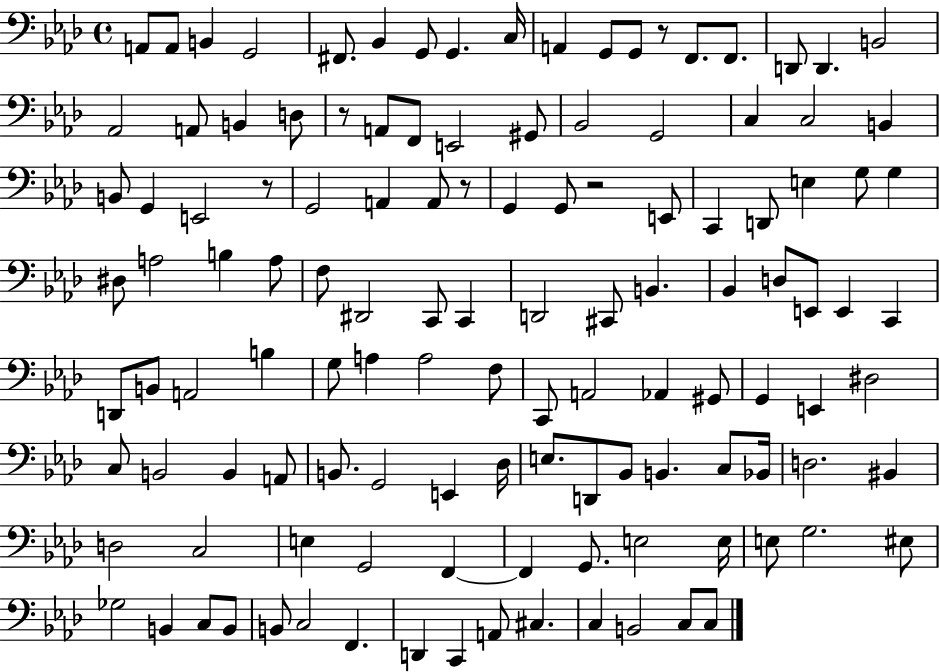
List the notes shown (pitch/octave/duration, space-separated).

A2/e A2/e B2/q G2/h F#2/e. Bb2/q G2/e G2/q. C3/s A2/q G2/e G2/e R/e F2/e. F2/e. D2/e D2/q. B2/h Ab2/h A2/e B2/q D3/e R/e A2/e F2/e E2/h G#2/e Bb2/h G2/h C3/q C3/h B2/q B2/e G2/q E2/h R/e G2/h A2/q A2/e R/e G2/q G2/e R/h E2/e C2/q D2/e E3/q G3/e G3/q D#3/e A3/h B3/q A3/e F3/e D#2/h C2/e C2/q D2/h C#2/e B2/q. Bb2/q D3/e E2/e E2/q C2/q D2/e B2/e A2/h B3/q G3/e A3/q A3/h F3/e C2/e A2/h Ab2/q G#2/e G2/q E2/q D#3/h C3/e B2/h B2/q A2/e B2/e. G2/h E2/q Db3/s E3/e. D2/e Bb2/e B2/q. C3/e Bb2/s D3/h. B#2/q D3/h C3/h E3/q G2/h F2/q F2/q G2/e. E3/h E3/s E3/e G3/h. E#3/e Gb3/h B2/q C3/e B2/e B2/e C3/h F2/q. D2/q C2/q A2/e C#3/q. C3/q B2/h C3/e C3/e